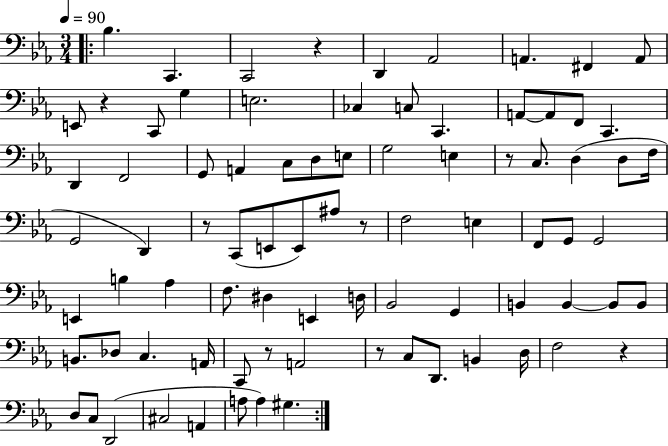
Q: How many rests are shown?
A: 8